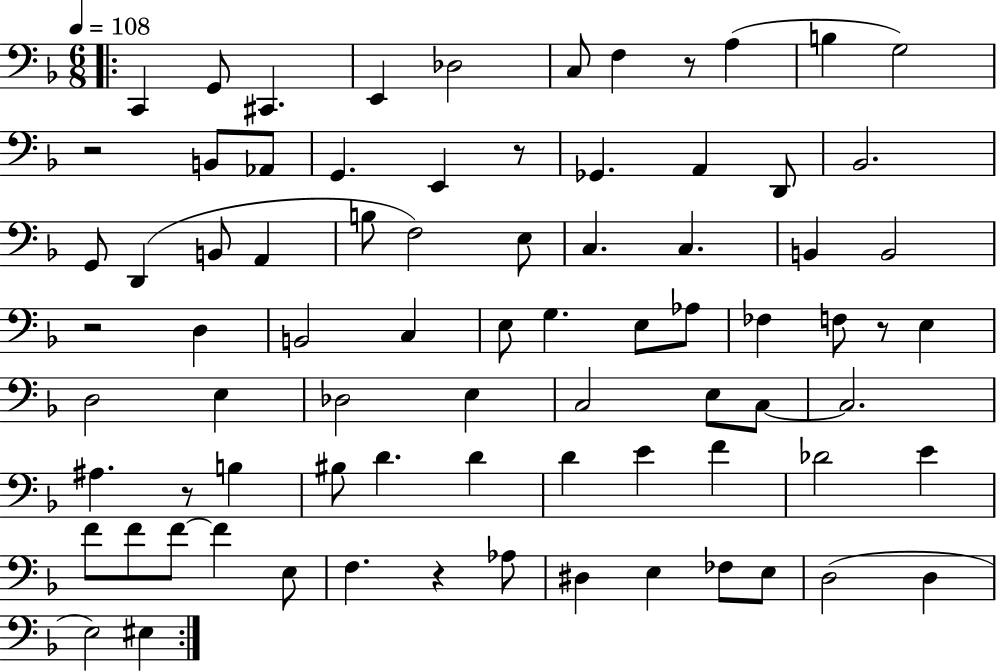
{
  \clef bass
  \numericTimeSignature
  \time 6/8
  \key f \major
  \tempo 4 = 108
  \repeat volta 2 { \bar ".|:" c,4 g,8 cis,4. | e,4 des2 | c8 f4 r8 a4( | b4 g2) | \break r2 b,8 aes,8 | g,4. e,4 r8 | ges,4. a,4 d,8 | bes,2. | \break g,8 d,4( b,8 a,4 | b8 f2) e8 | c4. c4. | b,4 b,2 | \break r2 d4 | b,2 c4 | e8 g4. e8 aes8 | fes4 f8 r8 e4 | \break d2 e4 | des2 e4 | c2 e8 c8~ | c2. | \break ais4. r8 b4 | bis8 d'4. d'4 | d'4 e'4 f'4 | des'2 e'4 | \break f'8 f'8 f'8~ f'4 e8 | f4. r4 aes8 | dis4 e4 fes8 e8 | d2( d4 | \break e2) eis4 | }
}